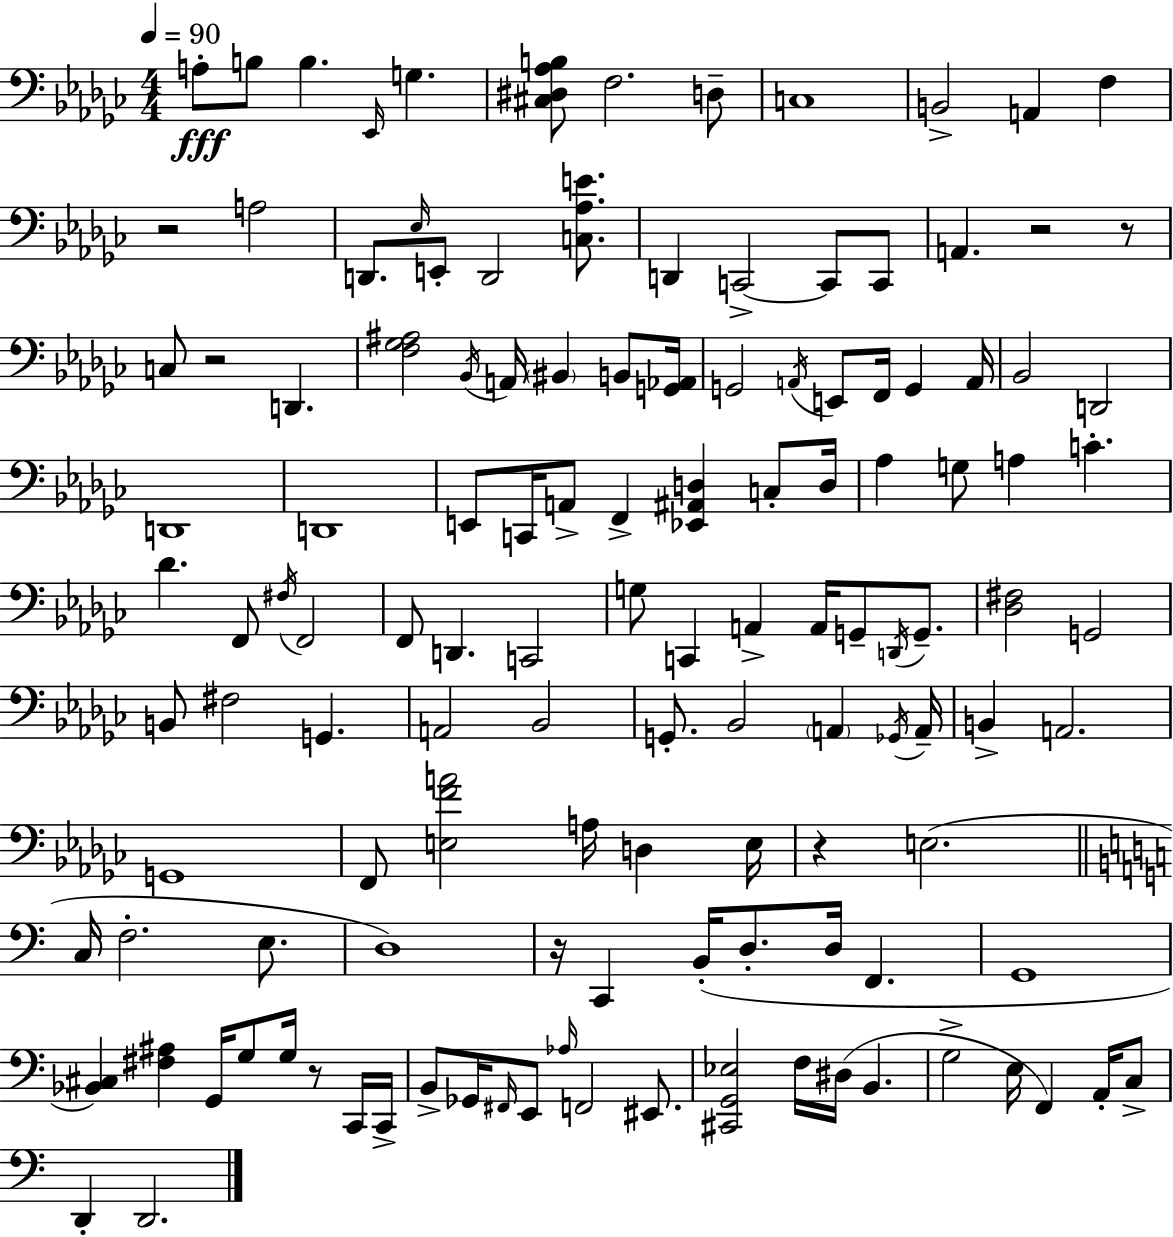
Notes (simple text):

A3/e B3/e B3/q. {Eb2/s} G3/q. [C#3,D#3,Ab3,B3]/e F3/h. D3/e C3/w B2/h A2/q F3/q R/h A3/h D2/e. {Eb3/s} E2/e D2/h [C3,Ab3,E4]/e. D2/q C2/h C2/e C2/e A2/q. R/h R/e C3/e R/h D2/q. [F3,Gb3,A#3]/h {Bb2/s} A2/s B#2/q B2/e [G2,Ab2]/s G2/h {A2/s} E2/e F2/s G2/q A2/s Bb2/h D2/h D2/w D2/w E2/e C2/s A2/e F2/q [Eb2,A#2,D3]/q C3/e D3/s Ab3/q G3/e A3/q C4/q. Db4/q. F2/e {F#3/s} F2/h F2/e D2/q. C2/h G3/e C2/q A2/q A2/s G2/e {D2/s} G2/e. [Db3,F#3]/h G2/h B2/e F#3/h G2/q. A2/h Bb2/h G2/e. Bb2/h A2/q {Gb2/s} A2/s B2/q A2/h. G2/w F2/e [E3,F4,A4]/h A3/s D3/q E3/s R/q E3/h. C3/s F3/h. E3/e. D3/w R/s C2/q B2/s D3/e. D3/s F2/q. G2/w [Bb2,C#3]/q [F#3,A#3]/q G2/s G3/e G3/s R/e C2/s C2/s B2/e Gb2/s {F#2/s} E2/e {Ab3/s} F2/h E#2/e. [C#2,G2,Eb3]/h F3/s D#3/s B2/q. G3/h E3/s F2/q A2/s C3/e D2/q D2/h.